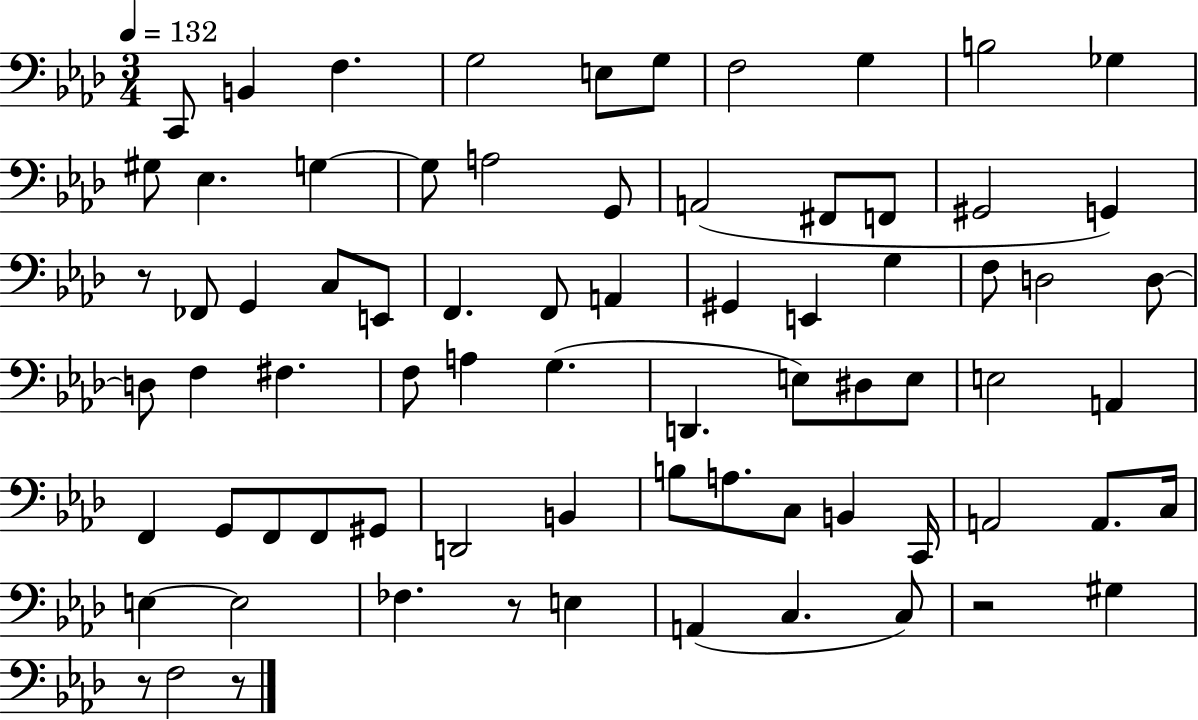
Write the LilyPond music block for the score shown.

{
  \clef bass
  \numericTimeSignature
  \time 3/4
  \key aes \major
  \tempo 4 = 132
  c,8 b,4 f4. | g2 e8 g8 | f2 g4 | b2 ges4 | \break gis8 ees4. g4~ | g8 a2 g,8 | a,2( fis,8 f,8 | gis,2 g,4) | \break r8 fes,8 g,4 c8 e,8 | f,4. f,8 a,4 | gis,4 e,4 g4 | f8 d2 d8~ | \break d8 f4 fis4. | f8 a4 g4.( | d,4. e8) dis8 e8 | e2 a,4 | \break f,4 g,8 f,8 f,8 gis,8 | d,2 b,4 | b8 a8. c8 b,4 c,16 | a,2 a,8. c16 | \break e4~ e2 | fes4. r8 e4 | a,4( c4. c8) | r2 gis4 | \break r8 f2 r8 | \bar "|."
}